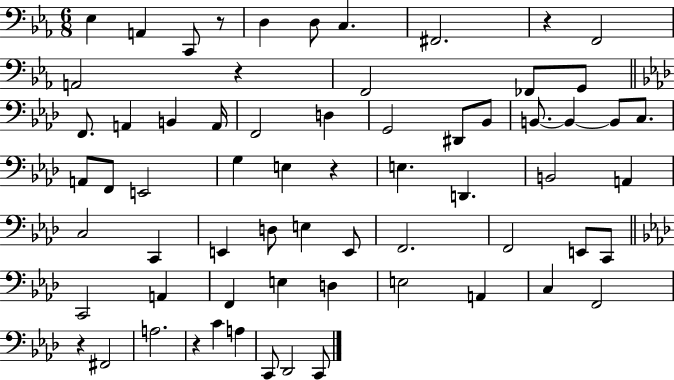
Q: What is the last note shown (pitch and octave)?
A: C2